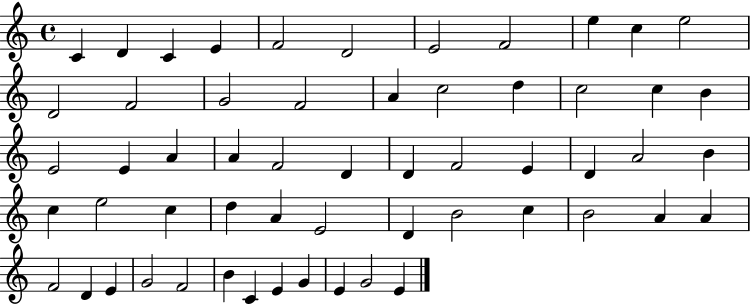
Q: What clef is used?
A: treble